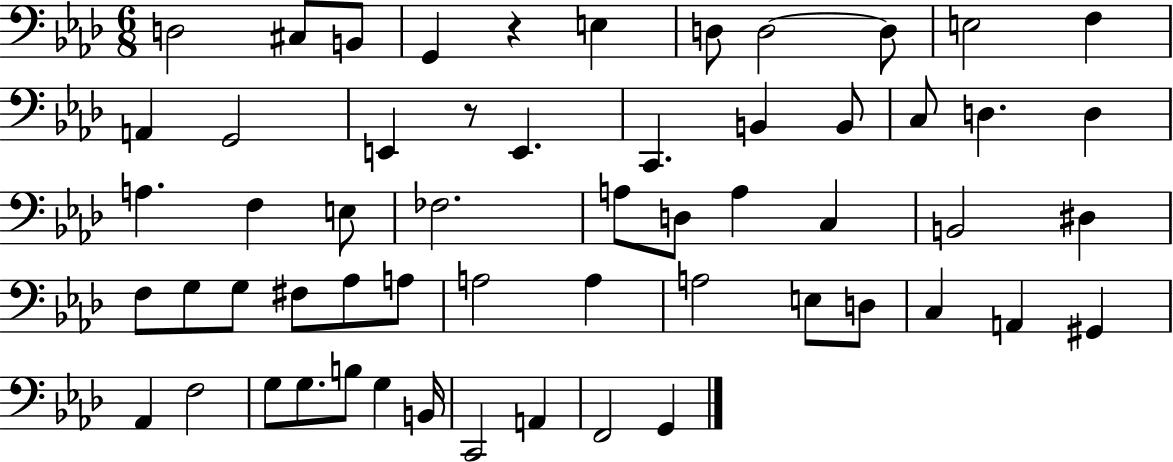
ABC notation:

X:1
T:
M:6/8
L:1/8
K:Ab clef=bass
=D,4 ^C, =B,, | G,,2 z2 =E,2 | =D, =D,4- =D, | =E,4 F,2 |
=A,,2 G,,4 | =E,,2 z =E,,3 | C,,3 =B,,2 =B,, | C, =D,3 =D,2 |
=A,3 F,2 =E, | _F,6 | =A, =D, =A,2 C,2 | =B,,4 ^D,2 |
F, G, G, ^F, A, =A, | =A,4 =A,2 | =A,4 =E, =D, | C,2 =A,,2 ^G,,2 |
A,,2 F,4 | G, G,3/2 =B, G,2 =B,,/2 | C,,4 =A,,2 | F,,4 G,,2 |]